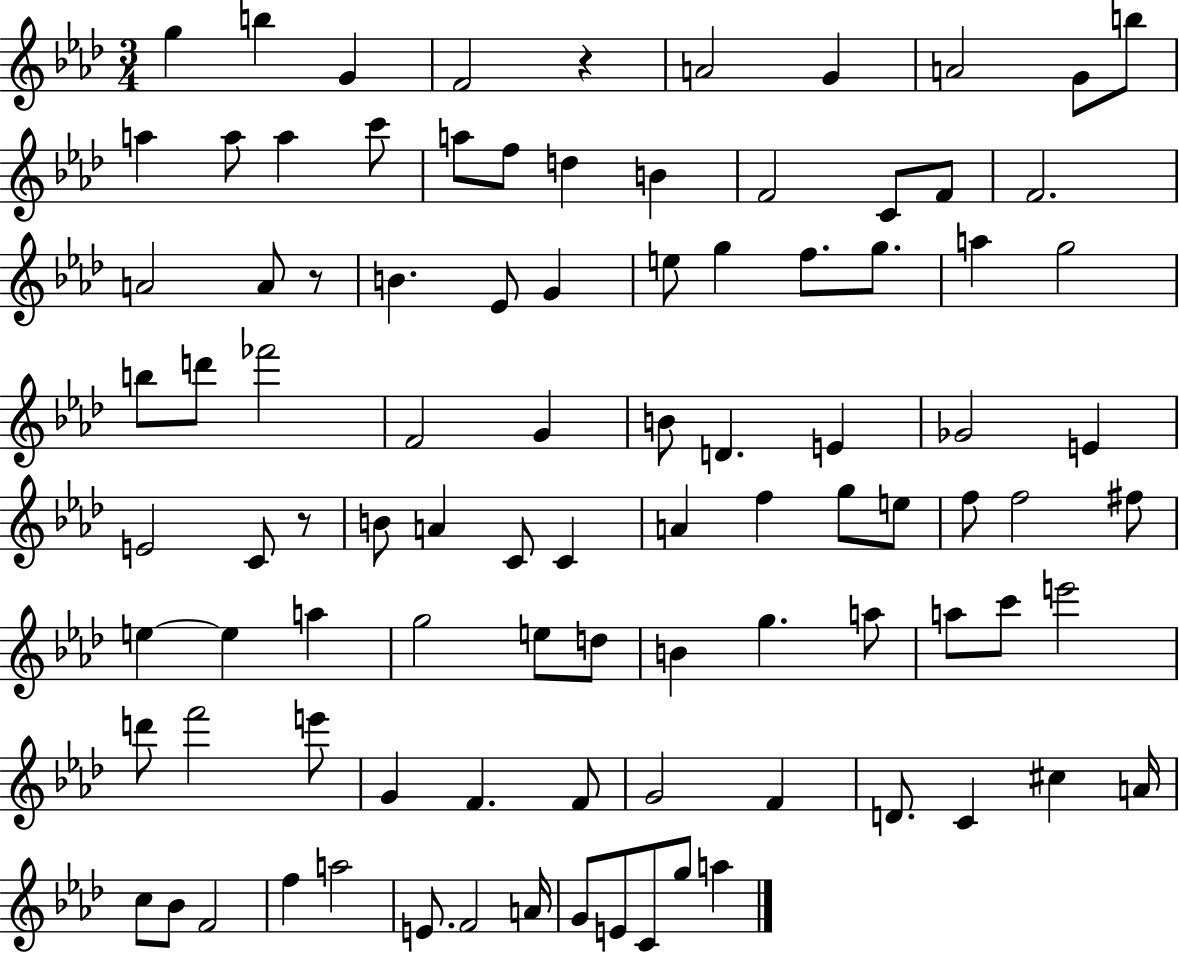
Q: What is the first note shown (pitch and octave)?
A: G5